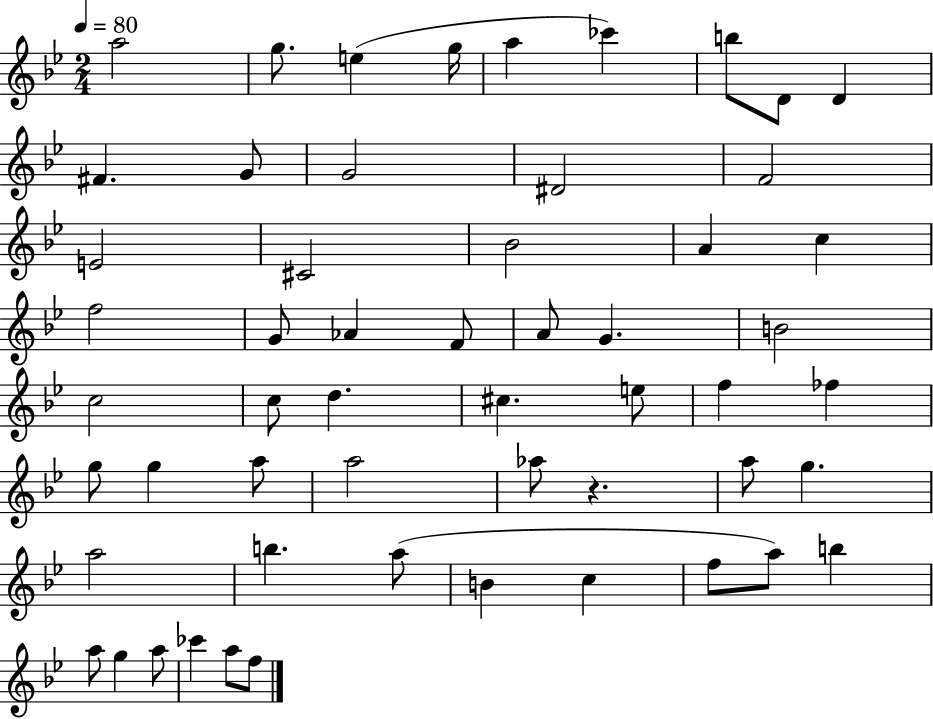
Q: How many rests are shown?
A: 1